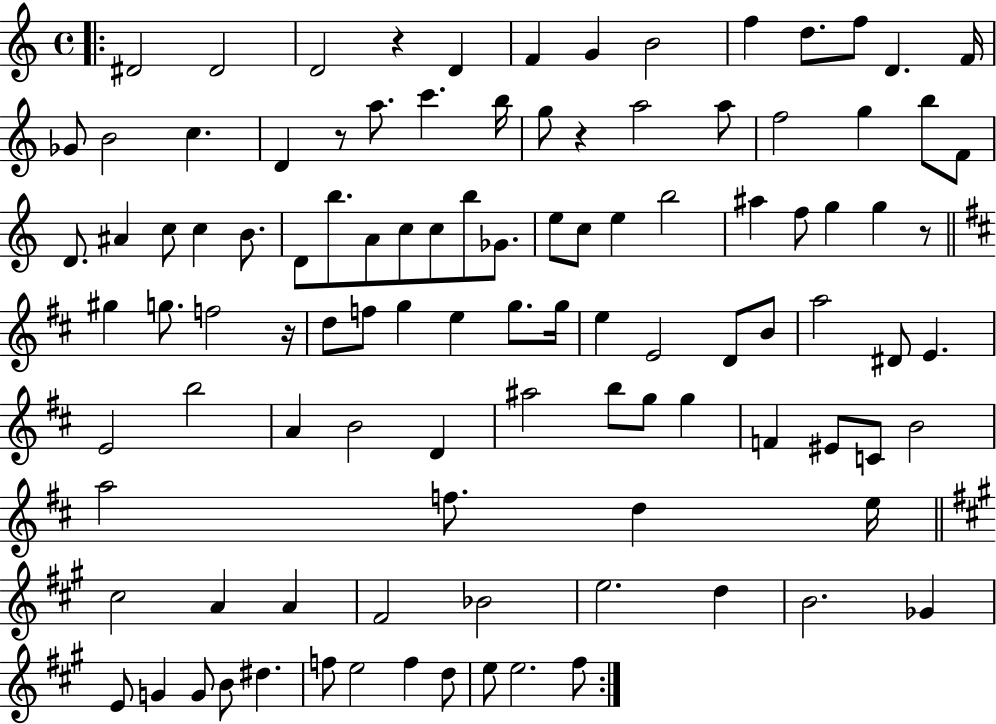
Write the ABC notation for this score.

X:1
T:
M:C
L:1/8
K:C
|: ^D4 ^D4 | D4 z2 D2 | F2 G2 B4 | f2 d3/2 f D3 F/2 |
_G B4 c3 | D2 z a3/2 c'3 b/2 | g z2 a4 a | f4 g2 b F |
D3/2 ^A2 c c2 B3/2 | D b3/2 A c c b _G3/2 | e c e2 b4 | ^a2 f g2 g2 z ||
K:D
^g2 =g3/2 =f4 z/2 | d =f g2 e2 g3/2 g/2 | e2 E4 D B | a4 ^D E3 |
E4 b4 | A2 B4 D2 | ^a4 b g g2 | =F2 ^E =C B4 |
a4 =f3/2 d2 e/2 ||
K:A
c4 A2 A2 | F4 _B4 | e6 d2 | B6 _G2 |
E =G2 =G B ^d3 | =f e4 =f2 d | e e6 f :|